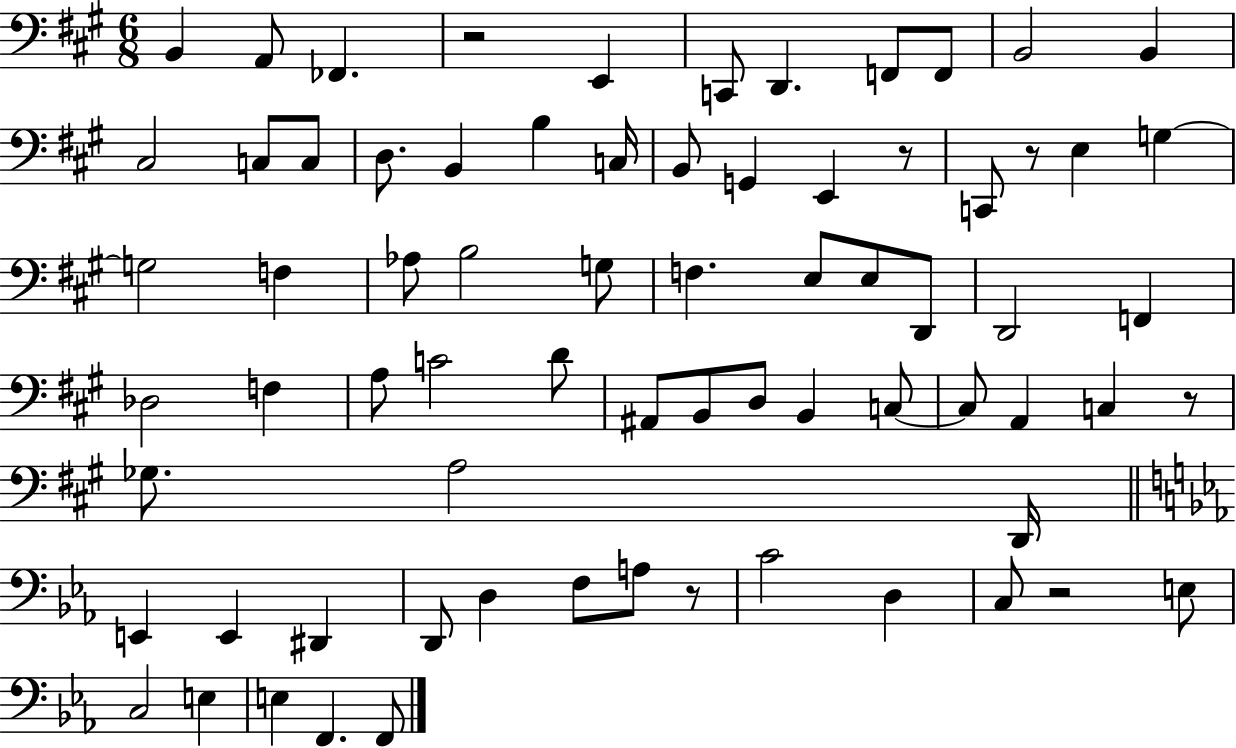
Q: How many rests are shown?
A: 6